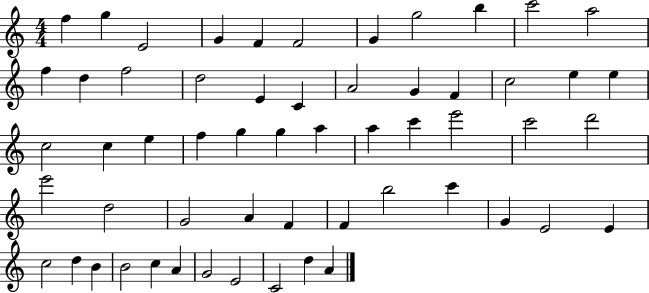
F5/q G5/q E4/h G4/q F4/q F4/h G4/q G5/h B5/q C6/h A5/h F5/q D5/q F5/h D5/h E4/q C4/q A4/h G4/q F4/q C5/h E5/q E5/q C5/h C5/q E5/q F5/q G5/q G5/q A5/q A5/q C6/q E6/h C6/h D6/h E6/h D5/h G4/h A4/q F4/q F4/q B5/h C6/q G4/q E4/h E4/q C5/h D5/q B4/q B4/h C5/q A4/q G4/h E4/h C4/h D5/q A4/q